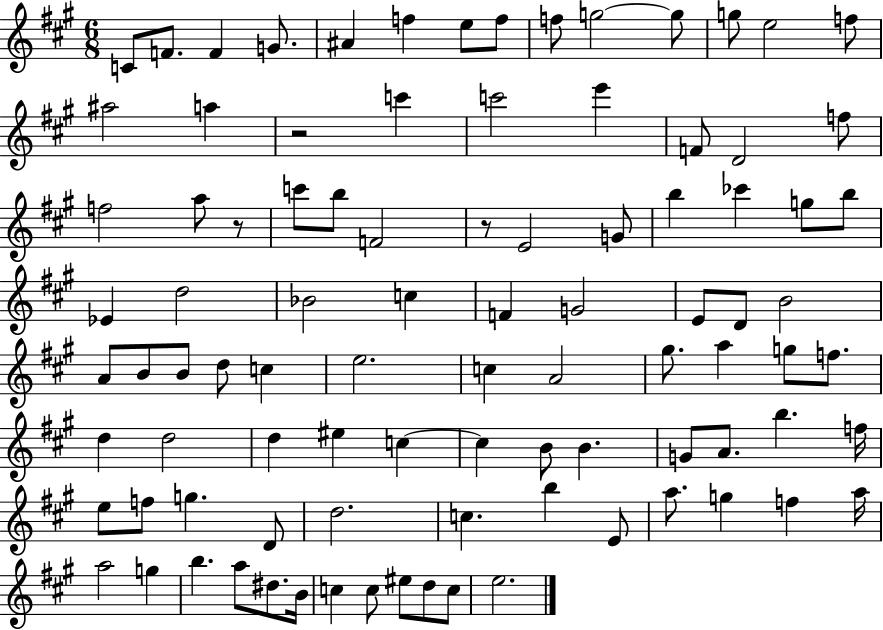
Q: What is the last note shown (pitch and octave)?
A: E5